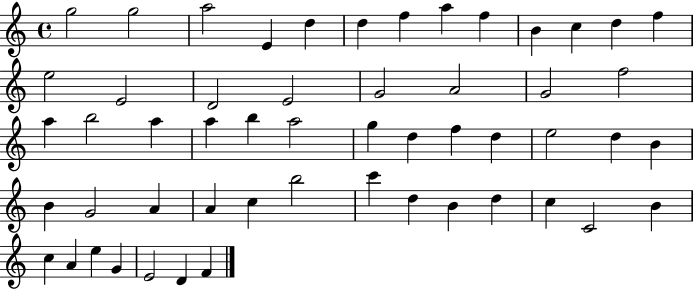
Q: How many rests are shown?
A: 0